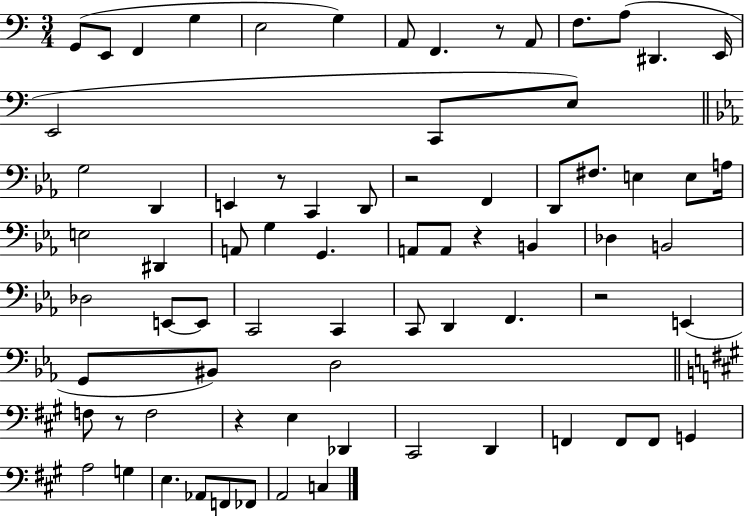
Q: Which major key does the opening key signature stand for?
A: C major